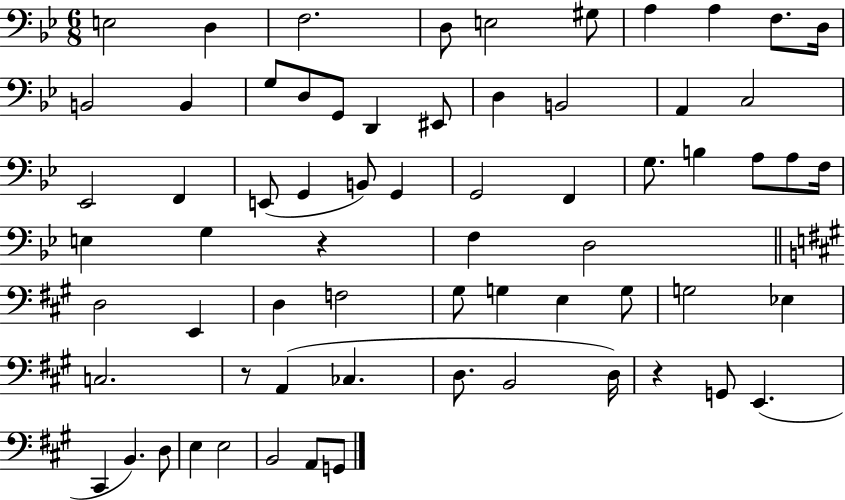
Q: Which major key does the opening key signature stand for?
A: Bb major